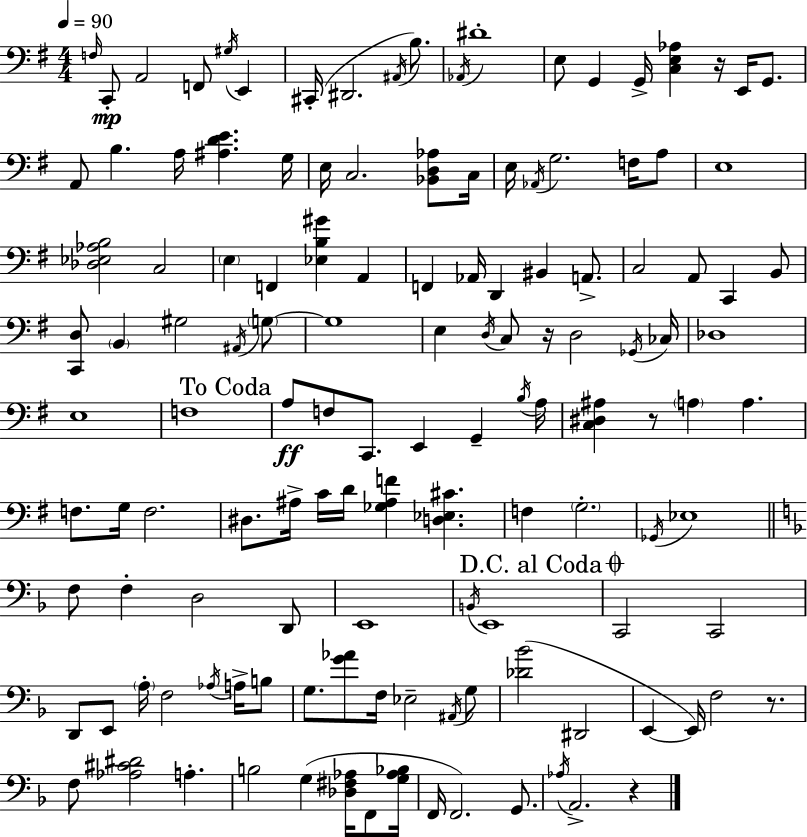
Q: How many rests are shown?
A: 5